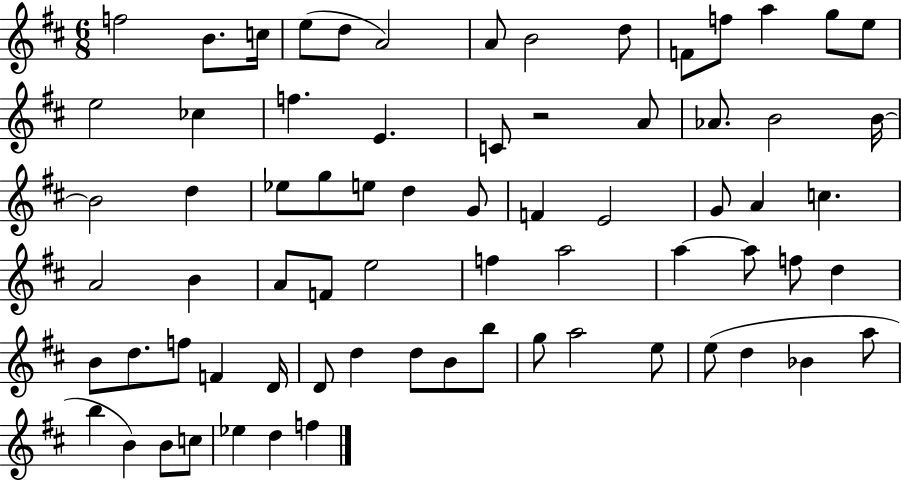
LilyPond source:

{
  \clef treble
  \numericTimeSignature
  \time 6/8
  \key d \major
  f''2 b'8. c''16 | e''8( d''8 a'2) | a'8 b'2 d''8 | f'8 f''8 a''4 g''8 e''8 | \break e''2 ces''4 | f''4. e'4. | c'8 r2 a'8 | aes'8. b'2 b'16~ | \break b'2 d''4 | ees''8 g''8 e''8 d''4 g'8 | f'4 e'2 | g'8 a'4 c''4. | \break a'2 b'4 | a'8 f'8 e''2 | f''4 a''2 | a''4~ a''8 f''8 d''4 | \break b'8 d''8. f''8 f'4 d'16 | d'8 d''4 d''8 b'8 b''8 | g''8 a''2 e''8 | e''8( d''4 bes'4 a''8 | \break b''4 b'4) b'8 c''8 | ees''4 d''4 f''4 | \bar "|."
}